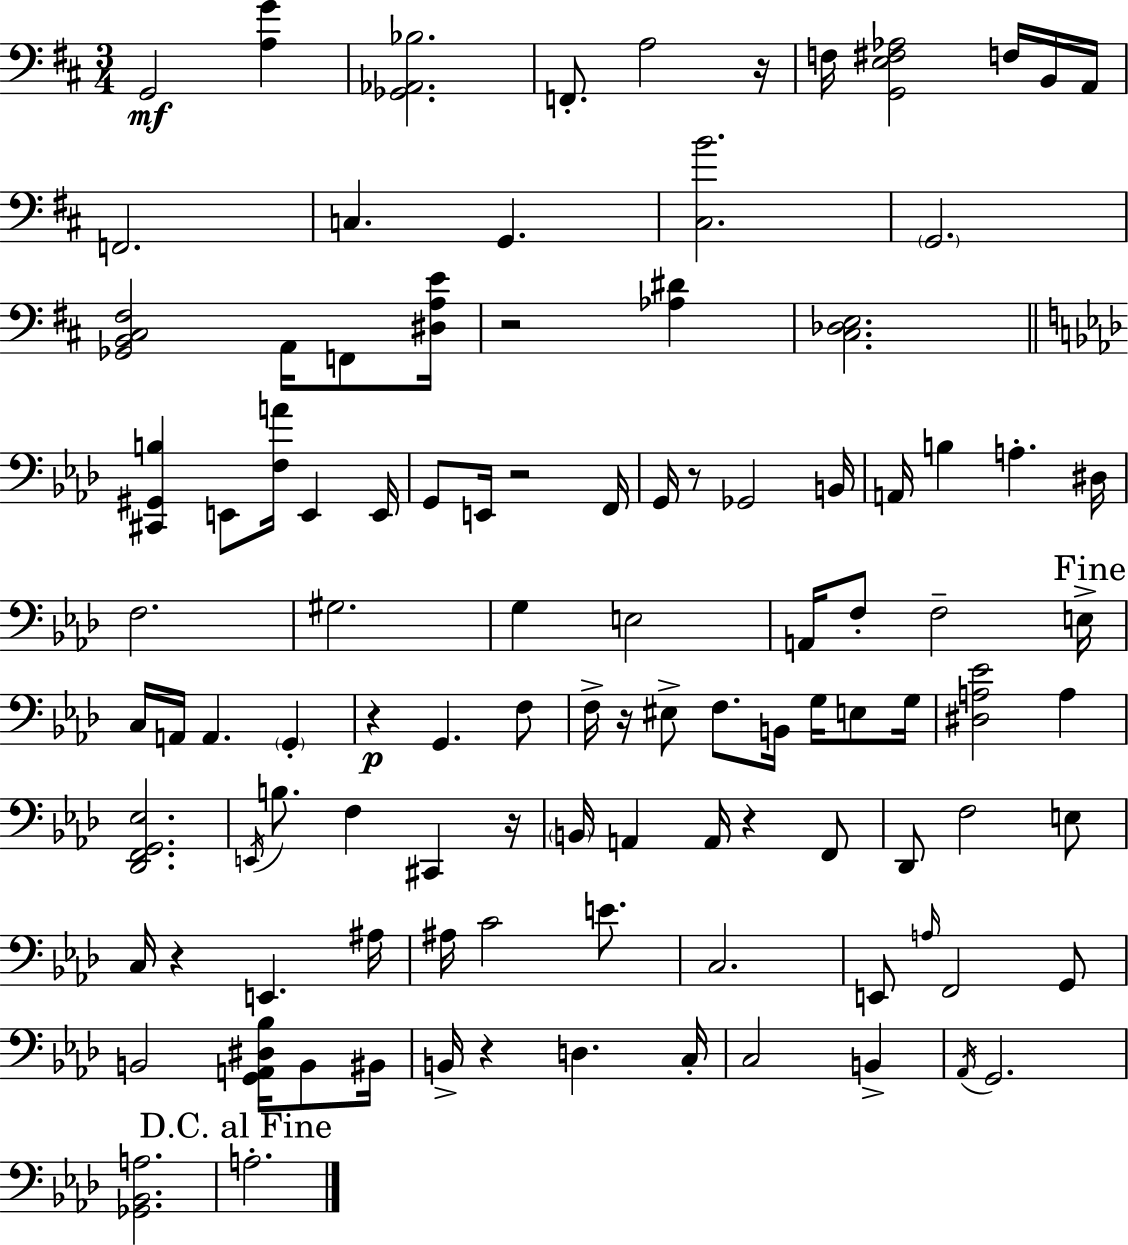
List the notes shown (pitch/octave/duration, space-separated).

G2/h [A3,G4]/q [Gb2,Ab2,Bb3]/h. F2/e. A3/h R/s F3/s [G2,E3,F#3,Ab3]/h F3/s B2/s A2/s F2/h. C3/q. G2/q. [C#3,B4]/h. G2/h. [Gb2,B2,C#3,F#3]/h A2/s F2/e [D#3,A3,E4]/s R/h [Ab3,D#4]/q [C#3,Db3,E3]/h. [C#2,G#2,B3]/q E2/e [F3,A4]/s E2/q E2/s G2/e E2/s R/h F2/s G2/s R/e Gb2/h B2/s A2/s B3/q A3/q. D#3/s F3/h. G#3/h. G3/q E3/h A2/s F3/e F3/h E3/s C3/s A2/s A2/q. G2/q R/q G2/q. F3/e F3/s R/s E#3/e F3/e. B2/s G3/s E3/e G3/s [D#3,A3,Eb4]/h A3/q [Db2,F2,G2,Eb3]/h. {E2/s} B3/e. F3/q C#2/q R/s B2/s A2/q A2/s R/q F2/e Db2/e F3/h E3/e C3/s R/q E2/q. A#3/s A#3/s C4/h E4/e. C3/h. E2/e {A3/s} F2/h G2/e B2/h [G2,A2,D#3,Bb3]/s B2/e B#2/s B2/s R/q D3/q. C3/s C3/h B2/q {Ab2/s} G2/h. [Gb2,Bb2,A3]/h. A3/h.